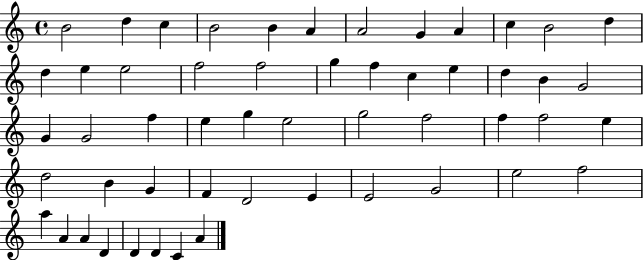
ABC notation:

X:1
T:
M:C
L:1/8
K:C
B4 d2 c2 | B4 B2 A2 | A4 G2 A2 | c2 B4 d2 |
d2 e2 e4 | f4 f4 | g2 f2 c2 e2 | d2 B2 G4 |
G2 G4 f2 | e2 g2 e4 | g4 f4 | f2 f4 e2 |
d4 B2 G2 | F2 D4 E2 | E4 G4 | e4 f4 |
a2 A2 A2 D2 | D2 D2 C2 A2 |]